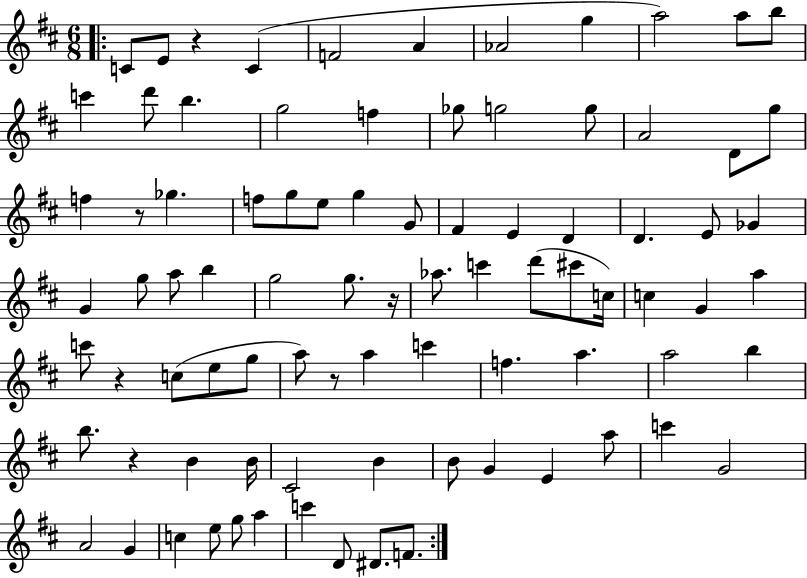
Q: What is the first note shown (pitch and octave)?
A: C4